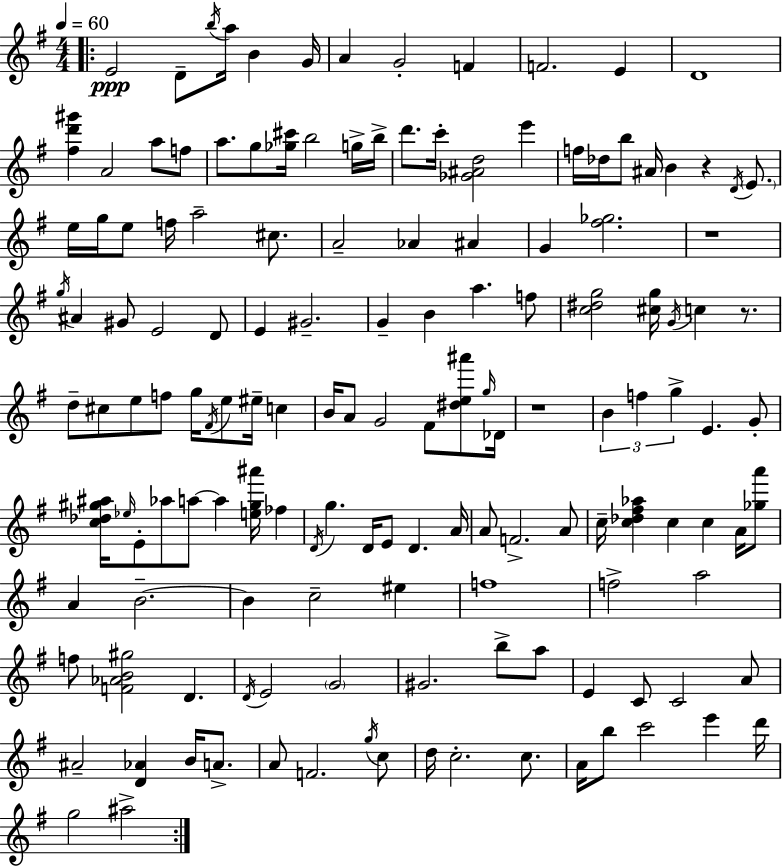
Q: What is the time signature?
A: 4/4